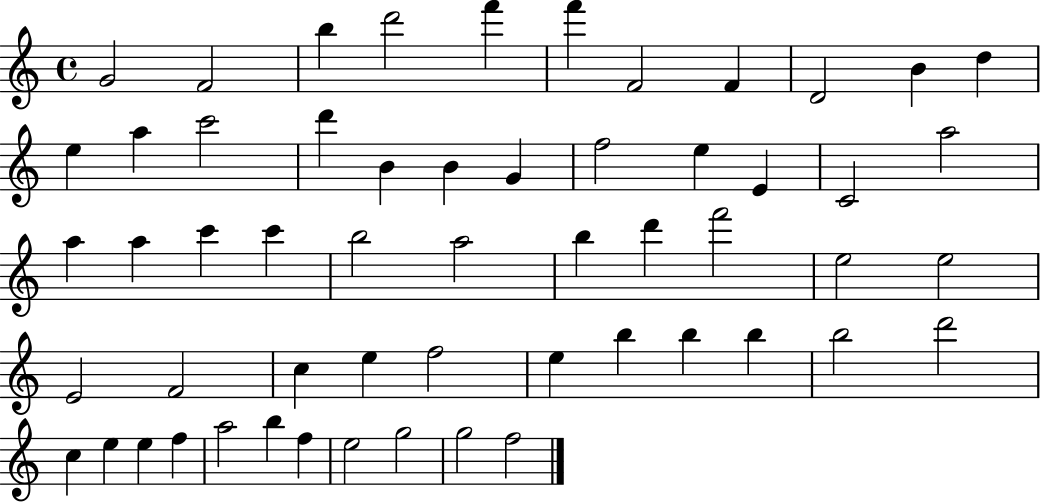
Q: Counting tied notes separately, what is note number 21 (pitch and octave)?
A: E4